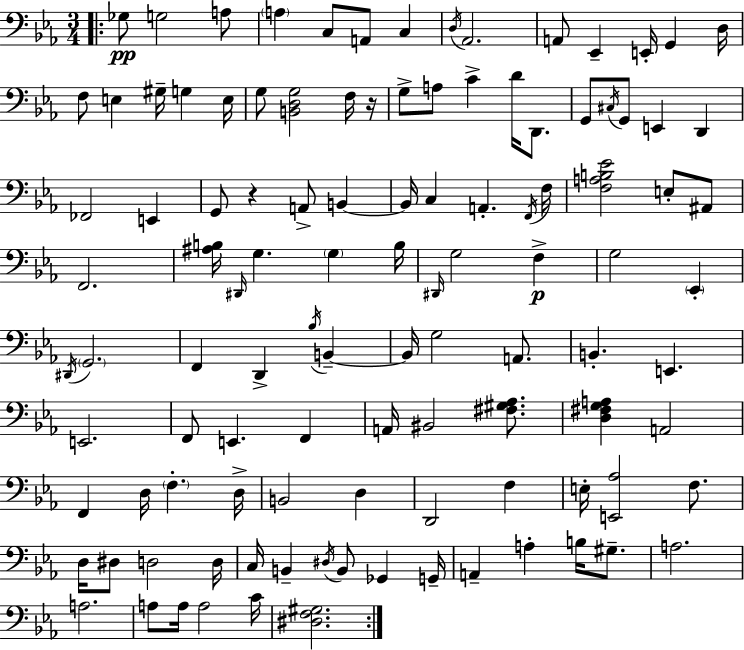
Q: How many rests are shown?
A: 2